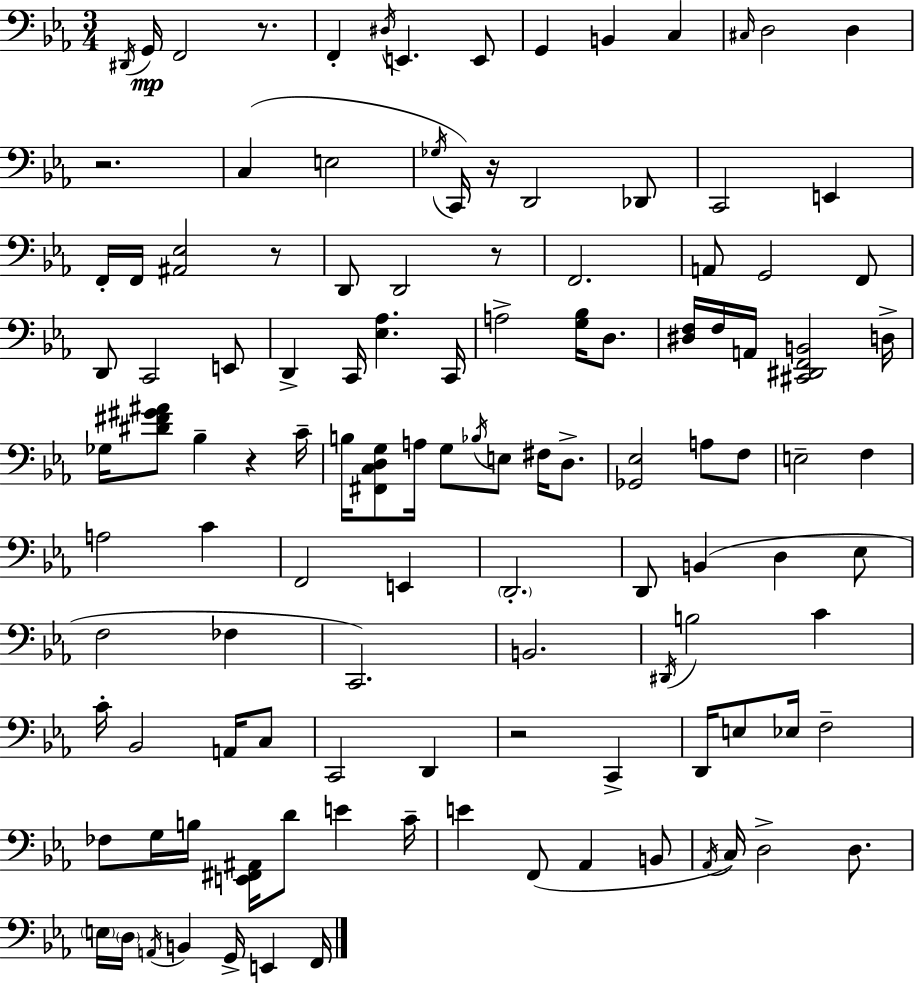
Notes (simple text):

{D#2/s} G2/s F2/h R/e. F2/q {D#3/s} E2/q. E2/e G2/q B2/q C3/q {C#3/s} D3/h D3/q R/h. C3/q E3/h {Gb3/s} C2/s R/s D2/h Db2/e C2/h E2/q F2/s F2/s [A#2,Eb3]/h R/e D2/e D2/h R/e F2/h. A2/e G2/h F2/e D2/e C2/h E2/e D2/q C2/s [Eb3,Ab3]/q. C2/s A3/h [G3,Bb3]/s D3/e. [D#3,F3]/s F3/s A2/s [C#2,D#2,F2,B2]/h D3/s Gb3/s [D#4,F#4,G#4,A#4]/e Bb3/q R/q C4/s B3/s [F#2,C3,D3,G3]/e A3/s G3/e {Bb3/s} E3/e F#3/s D3/e. [Gb2,Eb3]/h A3/e F3/e E3/h F3/q A3/h C4/q F2/h E2/q D2/h. D2/e B2/q D3/q Eb3/e F3/h Fb3/q C2/h. B2/h. {D#2/s} B3/h C4/q C4/s Bb2/h A2/s C3/e C2/h D2/q R/h C2/q D2/s E3/e Eb3/s F3/h Fb3/e G3/s B3/s [E2,F#2,A#2]/s D4/e E4/q C4/s E4/q F2/e Ab2/q B2/e {Ab2/s} C3/s D3/h D3/e. E3/s D3/s {A2/s} B2/q G2/s E2/q F2/s